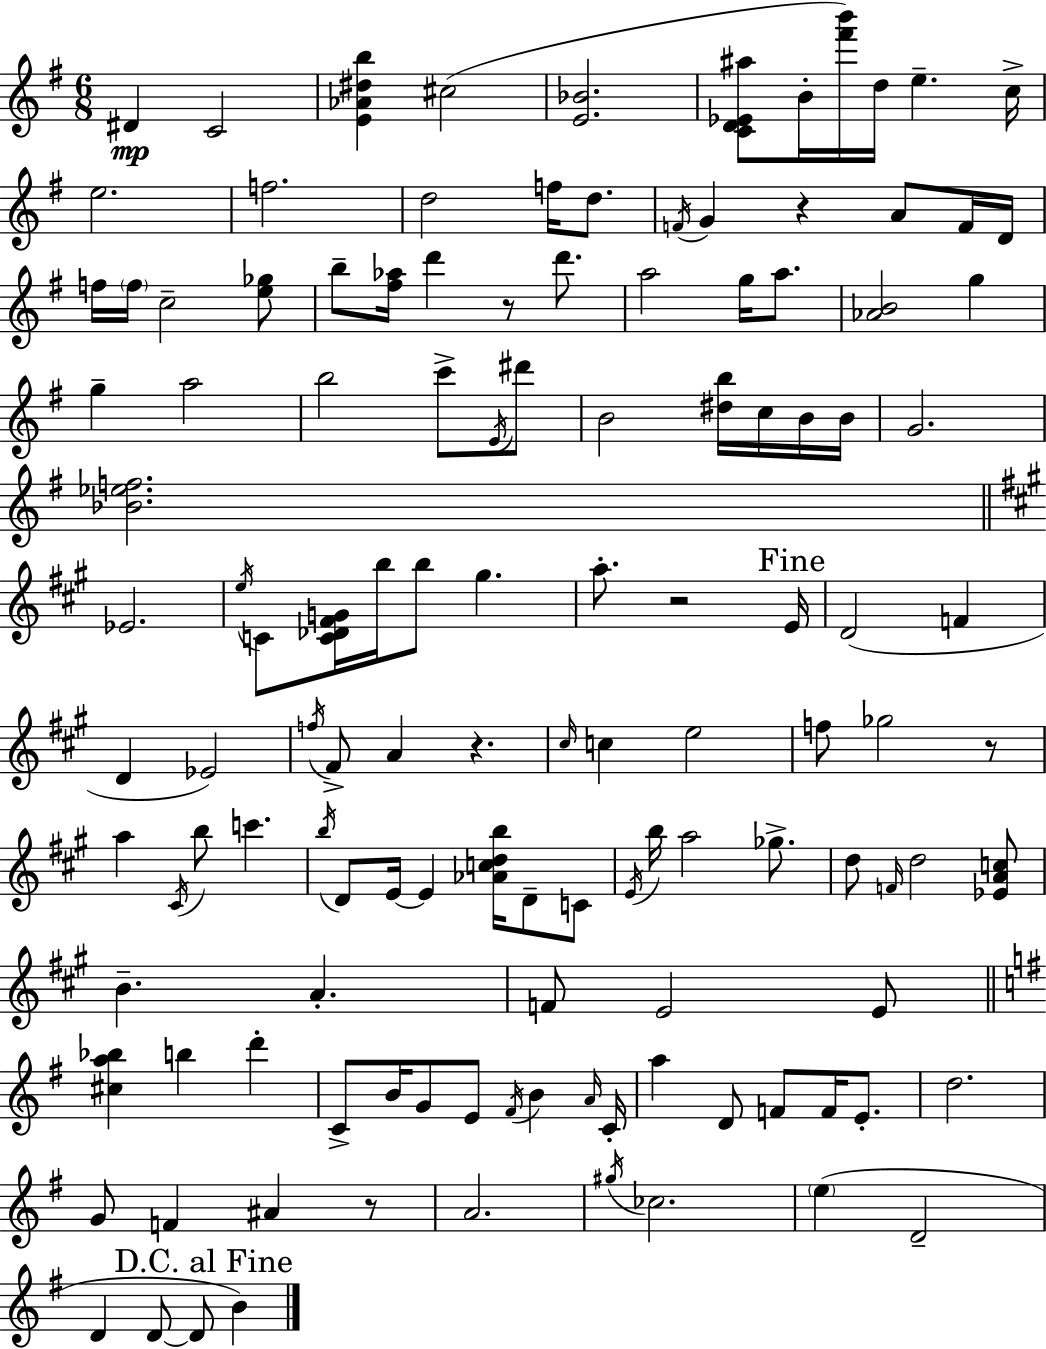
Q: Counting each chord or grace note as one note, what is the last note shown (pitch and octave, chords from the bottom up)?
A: B4